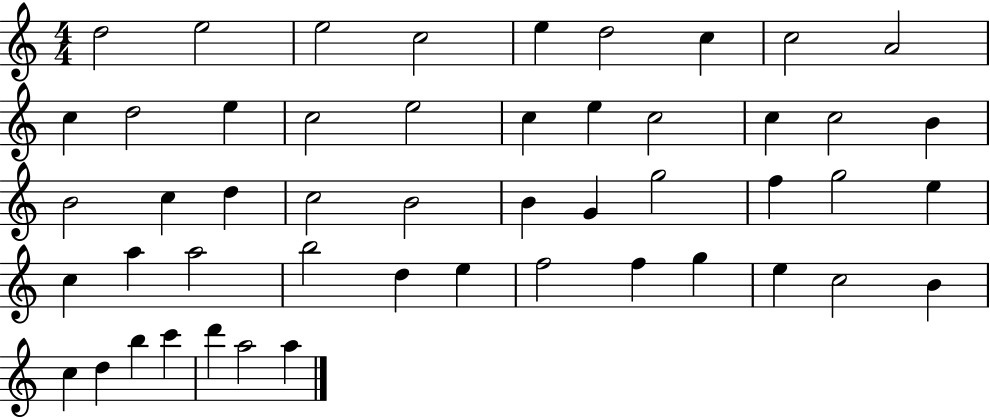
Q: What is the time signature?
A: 4/4